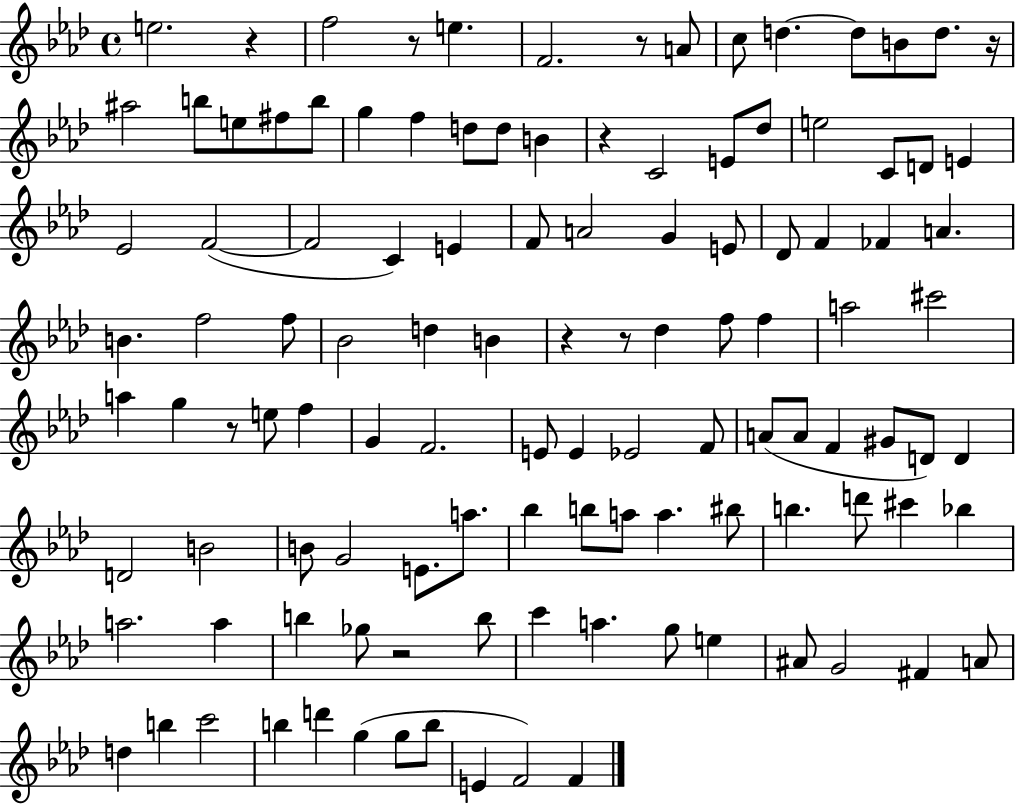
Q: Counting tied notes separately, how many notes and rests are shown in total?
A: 115